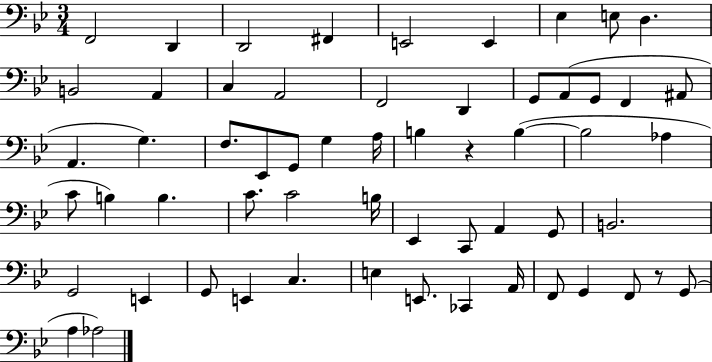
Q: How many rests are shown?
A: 2